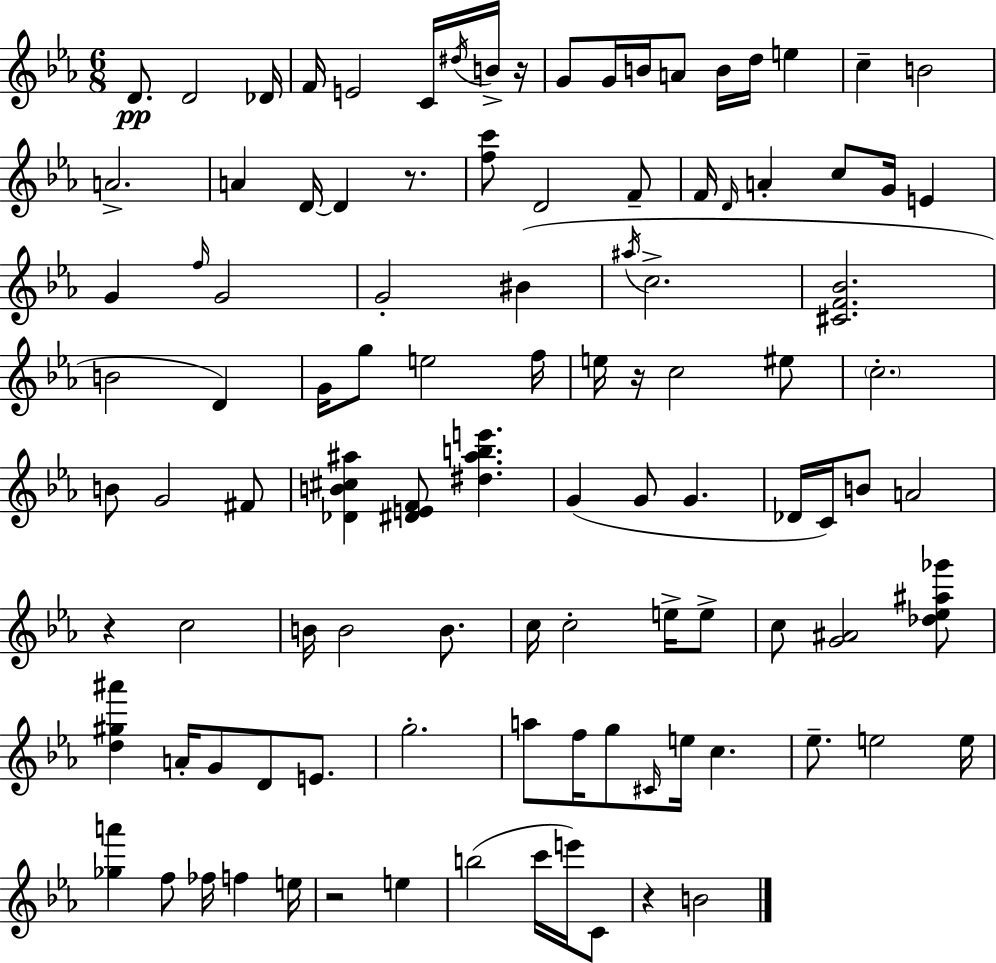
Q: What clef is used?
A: treble